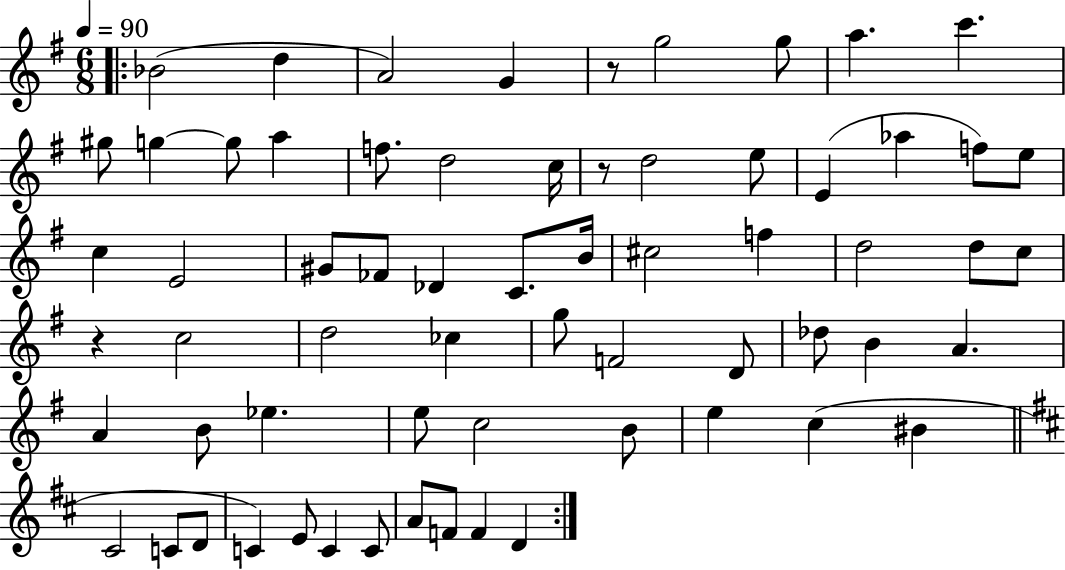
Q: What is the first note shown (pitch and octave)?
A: Bb4